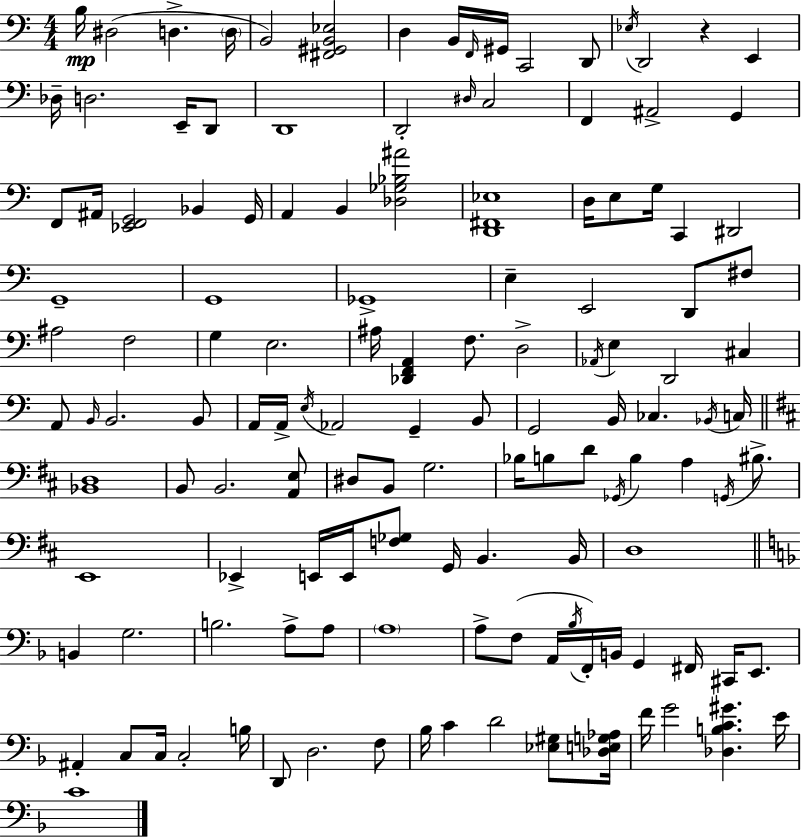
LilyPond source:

{
  \clef bass
  \numericTimeSignature
  \time 4/4
  \key a \minor
  b16\mp dis2( d4.-> \parenthesize d16 | b,2) <fis, gis, b, ees>2 | d4 b,16 \grace { f,16 } gis,16 c,2 d,8 | \acciaccatura { ees16 } d,2 r4 e,4 | \break des16-- d2. e,16-- d,8 | d,1 | d,2-. \grace { dis16 } c2 | f,4 ais,2-> g,4 | \break f,8 ais,16 <ees, f, g,>2 bes,4 g,16 | a,4 b,4 <des ges bes ais'>2 | <d, fis, ees>1 | d16 e8 g16 c,4 dis,2 | \break g,1-- | g,1 | ges,1-> | e4-- e,2 d,8 fis8 | \break ais2 f2 | g4 e2. | ais16 <des, f, a,>4 f8. d2-> | \acciaccatura { aes,16 } e4 d,2 cis4 | \break a,8 \grace { b,16 } b,2. b,8 | a,16 a,16-> \acciaccatura { e16 } aes,2 g,4-- b,8 | g,2 b,16 ces4. \acciaccatura { bes,16 } c16 | \bar "||" \break \key d \major <bes, d>1 | b,8 b,2. <a, e>8 | dis8 b,8 g2. | bes16 b8 d'8 \acciaccatura { ges,16 } b4 a4 \acciaccatura { g,16 } bis8.-> | \break e,1 | ees,4-> e,16 e,16 <f ges>8 g,16 b,4. b,16 | d1 | \bar "||" \break \key f \major b,4 g2. | b2. a8-> a8 | \parenthesize a1 | a8-> f8( a,16 \acciaccatura { bes16 }) f,16-. b,16 g,4 fis,16 cis,16 e,8. | \break ais,4-. c8 c16 c2-. b16 | d,8 d2. f8 | bes16 c'4 d'2 <ees gis>8 <des e g aes>16 | f'16 g'2 <des b c' gis'>4. e'16 | \break c'1 | \bar "|."
}